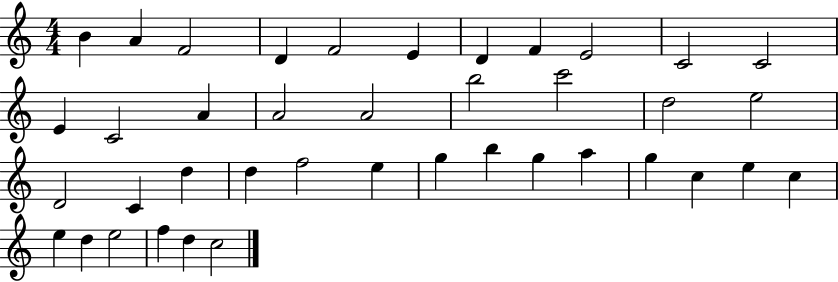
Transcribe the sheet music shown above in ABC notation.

X:1
T:
M:4/4
L:1/8
K:C
B2 A2 F4 | D2 F4 E2 | D2 F2 E4 | C4 C4 |
E2 C4 A2 | A4 A4 | b4 c'4 | d4 e4 |
D4 C2 d2 | d2 f4 e2 | g2 b2 g2 a2 | g2 c2 e2 c2 |
e2 d2 e4 | f2 d2 c4 |]